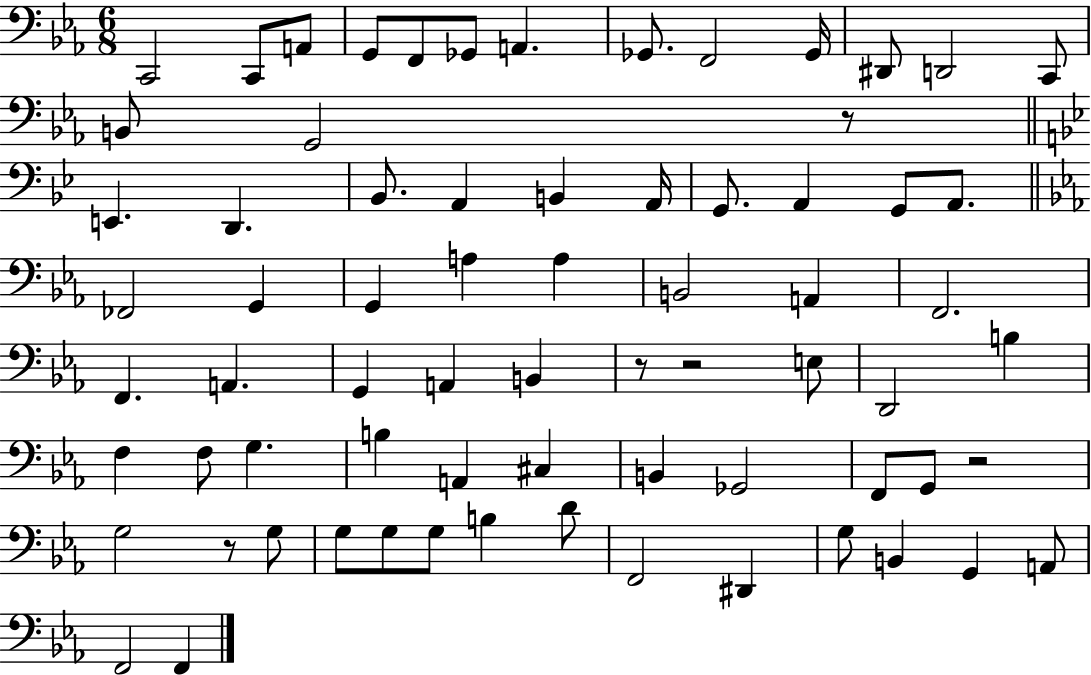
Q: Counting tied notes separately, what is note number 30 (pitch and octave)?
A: A3